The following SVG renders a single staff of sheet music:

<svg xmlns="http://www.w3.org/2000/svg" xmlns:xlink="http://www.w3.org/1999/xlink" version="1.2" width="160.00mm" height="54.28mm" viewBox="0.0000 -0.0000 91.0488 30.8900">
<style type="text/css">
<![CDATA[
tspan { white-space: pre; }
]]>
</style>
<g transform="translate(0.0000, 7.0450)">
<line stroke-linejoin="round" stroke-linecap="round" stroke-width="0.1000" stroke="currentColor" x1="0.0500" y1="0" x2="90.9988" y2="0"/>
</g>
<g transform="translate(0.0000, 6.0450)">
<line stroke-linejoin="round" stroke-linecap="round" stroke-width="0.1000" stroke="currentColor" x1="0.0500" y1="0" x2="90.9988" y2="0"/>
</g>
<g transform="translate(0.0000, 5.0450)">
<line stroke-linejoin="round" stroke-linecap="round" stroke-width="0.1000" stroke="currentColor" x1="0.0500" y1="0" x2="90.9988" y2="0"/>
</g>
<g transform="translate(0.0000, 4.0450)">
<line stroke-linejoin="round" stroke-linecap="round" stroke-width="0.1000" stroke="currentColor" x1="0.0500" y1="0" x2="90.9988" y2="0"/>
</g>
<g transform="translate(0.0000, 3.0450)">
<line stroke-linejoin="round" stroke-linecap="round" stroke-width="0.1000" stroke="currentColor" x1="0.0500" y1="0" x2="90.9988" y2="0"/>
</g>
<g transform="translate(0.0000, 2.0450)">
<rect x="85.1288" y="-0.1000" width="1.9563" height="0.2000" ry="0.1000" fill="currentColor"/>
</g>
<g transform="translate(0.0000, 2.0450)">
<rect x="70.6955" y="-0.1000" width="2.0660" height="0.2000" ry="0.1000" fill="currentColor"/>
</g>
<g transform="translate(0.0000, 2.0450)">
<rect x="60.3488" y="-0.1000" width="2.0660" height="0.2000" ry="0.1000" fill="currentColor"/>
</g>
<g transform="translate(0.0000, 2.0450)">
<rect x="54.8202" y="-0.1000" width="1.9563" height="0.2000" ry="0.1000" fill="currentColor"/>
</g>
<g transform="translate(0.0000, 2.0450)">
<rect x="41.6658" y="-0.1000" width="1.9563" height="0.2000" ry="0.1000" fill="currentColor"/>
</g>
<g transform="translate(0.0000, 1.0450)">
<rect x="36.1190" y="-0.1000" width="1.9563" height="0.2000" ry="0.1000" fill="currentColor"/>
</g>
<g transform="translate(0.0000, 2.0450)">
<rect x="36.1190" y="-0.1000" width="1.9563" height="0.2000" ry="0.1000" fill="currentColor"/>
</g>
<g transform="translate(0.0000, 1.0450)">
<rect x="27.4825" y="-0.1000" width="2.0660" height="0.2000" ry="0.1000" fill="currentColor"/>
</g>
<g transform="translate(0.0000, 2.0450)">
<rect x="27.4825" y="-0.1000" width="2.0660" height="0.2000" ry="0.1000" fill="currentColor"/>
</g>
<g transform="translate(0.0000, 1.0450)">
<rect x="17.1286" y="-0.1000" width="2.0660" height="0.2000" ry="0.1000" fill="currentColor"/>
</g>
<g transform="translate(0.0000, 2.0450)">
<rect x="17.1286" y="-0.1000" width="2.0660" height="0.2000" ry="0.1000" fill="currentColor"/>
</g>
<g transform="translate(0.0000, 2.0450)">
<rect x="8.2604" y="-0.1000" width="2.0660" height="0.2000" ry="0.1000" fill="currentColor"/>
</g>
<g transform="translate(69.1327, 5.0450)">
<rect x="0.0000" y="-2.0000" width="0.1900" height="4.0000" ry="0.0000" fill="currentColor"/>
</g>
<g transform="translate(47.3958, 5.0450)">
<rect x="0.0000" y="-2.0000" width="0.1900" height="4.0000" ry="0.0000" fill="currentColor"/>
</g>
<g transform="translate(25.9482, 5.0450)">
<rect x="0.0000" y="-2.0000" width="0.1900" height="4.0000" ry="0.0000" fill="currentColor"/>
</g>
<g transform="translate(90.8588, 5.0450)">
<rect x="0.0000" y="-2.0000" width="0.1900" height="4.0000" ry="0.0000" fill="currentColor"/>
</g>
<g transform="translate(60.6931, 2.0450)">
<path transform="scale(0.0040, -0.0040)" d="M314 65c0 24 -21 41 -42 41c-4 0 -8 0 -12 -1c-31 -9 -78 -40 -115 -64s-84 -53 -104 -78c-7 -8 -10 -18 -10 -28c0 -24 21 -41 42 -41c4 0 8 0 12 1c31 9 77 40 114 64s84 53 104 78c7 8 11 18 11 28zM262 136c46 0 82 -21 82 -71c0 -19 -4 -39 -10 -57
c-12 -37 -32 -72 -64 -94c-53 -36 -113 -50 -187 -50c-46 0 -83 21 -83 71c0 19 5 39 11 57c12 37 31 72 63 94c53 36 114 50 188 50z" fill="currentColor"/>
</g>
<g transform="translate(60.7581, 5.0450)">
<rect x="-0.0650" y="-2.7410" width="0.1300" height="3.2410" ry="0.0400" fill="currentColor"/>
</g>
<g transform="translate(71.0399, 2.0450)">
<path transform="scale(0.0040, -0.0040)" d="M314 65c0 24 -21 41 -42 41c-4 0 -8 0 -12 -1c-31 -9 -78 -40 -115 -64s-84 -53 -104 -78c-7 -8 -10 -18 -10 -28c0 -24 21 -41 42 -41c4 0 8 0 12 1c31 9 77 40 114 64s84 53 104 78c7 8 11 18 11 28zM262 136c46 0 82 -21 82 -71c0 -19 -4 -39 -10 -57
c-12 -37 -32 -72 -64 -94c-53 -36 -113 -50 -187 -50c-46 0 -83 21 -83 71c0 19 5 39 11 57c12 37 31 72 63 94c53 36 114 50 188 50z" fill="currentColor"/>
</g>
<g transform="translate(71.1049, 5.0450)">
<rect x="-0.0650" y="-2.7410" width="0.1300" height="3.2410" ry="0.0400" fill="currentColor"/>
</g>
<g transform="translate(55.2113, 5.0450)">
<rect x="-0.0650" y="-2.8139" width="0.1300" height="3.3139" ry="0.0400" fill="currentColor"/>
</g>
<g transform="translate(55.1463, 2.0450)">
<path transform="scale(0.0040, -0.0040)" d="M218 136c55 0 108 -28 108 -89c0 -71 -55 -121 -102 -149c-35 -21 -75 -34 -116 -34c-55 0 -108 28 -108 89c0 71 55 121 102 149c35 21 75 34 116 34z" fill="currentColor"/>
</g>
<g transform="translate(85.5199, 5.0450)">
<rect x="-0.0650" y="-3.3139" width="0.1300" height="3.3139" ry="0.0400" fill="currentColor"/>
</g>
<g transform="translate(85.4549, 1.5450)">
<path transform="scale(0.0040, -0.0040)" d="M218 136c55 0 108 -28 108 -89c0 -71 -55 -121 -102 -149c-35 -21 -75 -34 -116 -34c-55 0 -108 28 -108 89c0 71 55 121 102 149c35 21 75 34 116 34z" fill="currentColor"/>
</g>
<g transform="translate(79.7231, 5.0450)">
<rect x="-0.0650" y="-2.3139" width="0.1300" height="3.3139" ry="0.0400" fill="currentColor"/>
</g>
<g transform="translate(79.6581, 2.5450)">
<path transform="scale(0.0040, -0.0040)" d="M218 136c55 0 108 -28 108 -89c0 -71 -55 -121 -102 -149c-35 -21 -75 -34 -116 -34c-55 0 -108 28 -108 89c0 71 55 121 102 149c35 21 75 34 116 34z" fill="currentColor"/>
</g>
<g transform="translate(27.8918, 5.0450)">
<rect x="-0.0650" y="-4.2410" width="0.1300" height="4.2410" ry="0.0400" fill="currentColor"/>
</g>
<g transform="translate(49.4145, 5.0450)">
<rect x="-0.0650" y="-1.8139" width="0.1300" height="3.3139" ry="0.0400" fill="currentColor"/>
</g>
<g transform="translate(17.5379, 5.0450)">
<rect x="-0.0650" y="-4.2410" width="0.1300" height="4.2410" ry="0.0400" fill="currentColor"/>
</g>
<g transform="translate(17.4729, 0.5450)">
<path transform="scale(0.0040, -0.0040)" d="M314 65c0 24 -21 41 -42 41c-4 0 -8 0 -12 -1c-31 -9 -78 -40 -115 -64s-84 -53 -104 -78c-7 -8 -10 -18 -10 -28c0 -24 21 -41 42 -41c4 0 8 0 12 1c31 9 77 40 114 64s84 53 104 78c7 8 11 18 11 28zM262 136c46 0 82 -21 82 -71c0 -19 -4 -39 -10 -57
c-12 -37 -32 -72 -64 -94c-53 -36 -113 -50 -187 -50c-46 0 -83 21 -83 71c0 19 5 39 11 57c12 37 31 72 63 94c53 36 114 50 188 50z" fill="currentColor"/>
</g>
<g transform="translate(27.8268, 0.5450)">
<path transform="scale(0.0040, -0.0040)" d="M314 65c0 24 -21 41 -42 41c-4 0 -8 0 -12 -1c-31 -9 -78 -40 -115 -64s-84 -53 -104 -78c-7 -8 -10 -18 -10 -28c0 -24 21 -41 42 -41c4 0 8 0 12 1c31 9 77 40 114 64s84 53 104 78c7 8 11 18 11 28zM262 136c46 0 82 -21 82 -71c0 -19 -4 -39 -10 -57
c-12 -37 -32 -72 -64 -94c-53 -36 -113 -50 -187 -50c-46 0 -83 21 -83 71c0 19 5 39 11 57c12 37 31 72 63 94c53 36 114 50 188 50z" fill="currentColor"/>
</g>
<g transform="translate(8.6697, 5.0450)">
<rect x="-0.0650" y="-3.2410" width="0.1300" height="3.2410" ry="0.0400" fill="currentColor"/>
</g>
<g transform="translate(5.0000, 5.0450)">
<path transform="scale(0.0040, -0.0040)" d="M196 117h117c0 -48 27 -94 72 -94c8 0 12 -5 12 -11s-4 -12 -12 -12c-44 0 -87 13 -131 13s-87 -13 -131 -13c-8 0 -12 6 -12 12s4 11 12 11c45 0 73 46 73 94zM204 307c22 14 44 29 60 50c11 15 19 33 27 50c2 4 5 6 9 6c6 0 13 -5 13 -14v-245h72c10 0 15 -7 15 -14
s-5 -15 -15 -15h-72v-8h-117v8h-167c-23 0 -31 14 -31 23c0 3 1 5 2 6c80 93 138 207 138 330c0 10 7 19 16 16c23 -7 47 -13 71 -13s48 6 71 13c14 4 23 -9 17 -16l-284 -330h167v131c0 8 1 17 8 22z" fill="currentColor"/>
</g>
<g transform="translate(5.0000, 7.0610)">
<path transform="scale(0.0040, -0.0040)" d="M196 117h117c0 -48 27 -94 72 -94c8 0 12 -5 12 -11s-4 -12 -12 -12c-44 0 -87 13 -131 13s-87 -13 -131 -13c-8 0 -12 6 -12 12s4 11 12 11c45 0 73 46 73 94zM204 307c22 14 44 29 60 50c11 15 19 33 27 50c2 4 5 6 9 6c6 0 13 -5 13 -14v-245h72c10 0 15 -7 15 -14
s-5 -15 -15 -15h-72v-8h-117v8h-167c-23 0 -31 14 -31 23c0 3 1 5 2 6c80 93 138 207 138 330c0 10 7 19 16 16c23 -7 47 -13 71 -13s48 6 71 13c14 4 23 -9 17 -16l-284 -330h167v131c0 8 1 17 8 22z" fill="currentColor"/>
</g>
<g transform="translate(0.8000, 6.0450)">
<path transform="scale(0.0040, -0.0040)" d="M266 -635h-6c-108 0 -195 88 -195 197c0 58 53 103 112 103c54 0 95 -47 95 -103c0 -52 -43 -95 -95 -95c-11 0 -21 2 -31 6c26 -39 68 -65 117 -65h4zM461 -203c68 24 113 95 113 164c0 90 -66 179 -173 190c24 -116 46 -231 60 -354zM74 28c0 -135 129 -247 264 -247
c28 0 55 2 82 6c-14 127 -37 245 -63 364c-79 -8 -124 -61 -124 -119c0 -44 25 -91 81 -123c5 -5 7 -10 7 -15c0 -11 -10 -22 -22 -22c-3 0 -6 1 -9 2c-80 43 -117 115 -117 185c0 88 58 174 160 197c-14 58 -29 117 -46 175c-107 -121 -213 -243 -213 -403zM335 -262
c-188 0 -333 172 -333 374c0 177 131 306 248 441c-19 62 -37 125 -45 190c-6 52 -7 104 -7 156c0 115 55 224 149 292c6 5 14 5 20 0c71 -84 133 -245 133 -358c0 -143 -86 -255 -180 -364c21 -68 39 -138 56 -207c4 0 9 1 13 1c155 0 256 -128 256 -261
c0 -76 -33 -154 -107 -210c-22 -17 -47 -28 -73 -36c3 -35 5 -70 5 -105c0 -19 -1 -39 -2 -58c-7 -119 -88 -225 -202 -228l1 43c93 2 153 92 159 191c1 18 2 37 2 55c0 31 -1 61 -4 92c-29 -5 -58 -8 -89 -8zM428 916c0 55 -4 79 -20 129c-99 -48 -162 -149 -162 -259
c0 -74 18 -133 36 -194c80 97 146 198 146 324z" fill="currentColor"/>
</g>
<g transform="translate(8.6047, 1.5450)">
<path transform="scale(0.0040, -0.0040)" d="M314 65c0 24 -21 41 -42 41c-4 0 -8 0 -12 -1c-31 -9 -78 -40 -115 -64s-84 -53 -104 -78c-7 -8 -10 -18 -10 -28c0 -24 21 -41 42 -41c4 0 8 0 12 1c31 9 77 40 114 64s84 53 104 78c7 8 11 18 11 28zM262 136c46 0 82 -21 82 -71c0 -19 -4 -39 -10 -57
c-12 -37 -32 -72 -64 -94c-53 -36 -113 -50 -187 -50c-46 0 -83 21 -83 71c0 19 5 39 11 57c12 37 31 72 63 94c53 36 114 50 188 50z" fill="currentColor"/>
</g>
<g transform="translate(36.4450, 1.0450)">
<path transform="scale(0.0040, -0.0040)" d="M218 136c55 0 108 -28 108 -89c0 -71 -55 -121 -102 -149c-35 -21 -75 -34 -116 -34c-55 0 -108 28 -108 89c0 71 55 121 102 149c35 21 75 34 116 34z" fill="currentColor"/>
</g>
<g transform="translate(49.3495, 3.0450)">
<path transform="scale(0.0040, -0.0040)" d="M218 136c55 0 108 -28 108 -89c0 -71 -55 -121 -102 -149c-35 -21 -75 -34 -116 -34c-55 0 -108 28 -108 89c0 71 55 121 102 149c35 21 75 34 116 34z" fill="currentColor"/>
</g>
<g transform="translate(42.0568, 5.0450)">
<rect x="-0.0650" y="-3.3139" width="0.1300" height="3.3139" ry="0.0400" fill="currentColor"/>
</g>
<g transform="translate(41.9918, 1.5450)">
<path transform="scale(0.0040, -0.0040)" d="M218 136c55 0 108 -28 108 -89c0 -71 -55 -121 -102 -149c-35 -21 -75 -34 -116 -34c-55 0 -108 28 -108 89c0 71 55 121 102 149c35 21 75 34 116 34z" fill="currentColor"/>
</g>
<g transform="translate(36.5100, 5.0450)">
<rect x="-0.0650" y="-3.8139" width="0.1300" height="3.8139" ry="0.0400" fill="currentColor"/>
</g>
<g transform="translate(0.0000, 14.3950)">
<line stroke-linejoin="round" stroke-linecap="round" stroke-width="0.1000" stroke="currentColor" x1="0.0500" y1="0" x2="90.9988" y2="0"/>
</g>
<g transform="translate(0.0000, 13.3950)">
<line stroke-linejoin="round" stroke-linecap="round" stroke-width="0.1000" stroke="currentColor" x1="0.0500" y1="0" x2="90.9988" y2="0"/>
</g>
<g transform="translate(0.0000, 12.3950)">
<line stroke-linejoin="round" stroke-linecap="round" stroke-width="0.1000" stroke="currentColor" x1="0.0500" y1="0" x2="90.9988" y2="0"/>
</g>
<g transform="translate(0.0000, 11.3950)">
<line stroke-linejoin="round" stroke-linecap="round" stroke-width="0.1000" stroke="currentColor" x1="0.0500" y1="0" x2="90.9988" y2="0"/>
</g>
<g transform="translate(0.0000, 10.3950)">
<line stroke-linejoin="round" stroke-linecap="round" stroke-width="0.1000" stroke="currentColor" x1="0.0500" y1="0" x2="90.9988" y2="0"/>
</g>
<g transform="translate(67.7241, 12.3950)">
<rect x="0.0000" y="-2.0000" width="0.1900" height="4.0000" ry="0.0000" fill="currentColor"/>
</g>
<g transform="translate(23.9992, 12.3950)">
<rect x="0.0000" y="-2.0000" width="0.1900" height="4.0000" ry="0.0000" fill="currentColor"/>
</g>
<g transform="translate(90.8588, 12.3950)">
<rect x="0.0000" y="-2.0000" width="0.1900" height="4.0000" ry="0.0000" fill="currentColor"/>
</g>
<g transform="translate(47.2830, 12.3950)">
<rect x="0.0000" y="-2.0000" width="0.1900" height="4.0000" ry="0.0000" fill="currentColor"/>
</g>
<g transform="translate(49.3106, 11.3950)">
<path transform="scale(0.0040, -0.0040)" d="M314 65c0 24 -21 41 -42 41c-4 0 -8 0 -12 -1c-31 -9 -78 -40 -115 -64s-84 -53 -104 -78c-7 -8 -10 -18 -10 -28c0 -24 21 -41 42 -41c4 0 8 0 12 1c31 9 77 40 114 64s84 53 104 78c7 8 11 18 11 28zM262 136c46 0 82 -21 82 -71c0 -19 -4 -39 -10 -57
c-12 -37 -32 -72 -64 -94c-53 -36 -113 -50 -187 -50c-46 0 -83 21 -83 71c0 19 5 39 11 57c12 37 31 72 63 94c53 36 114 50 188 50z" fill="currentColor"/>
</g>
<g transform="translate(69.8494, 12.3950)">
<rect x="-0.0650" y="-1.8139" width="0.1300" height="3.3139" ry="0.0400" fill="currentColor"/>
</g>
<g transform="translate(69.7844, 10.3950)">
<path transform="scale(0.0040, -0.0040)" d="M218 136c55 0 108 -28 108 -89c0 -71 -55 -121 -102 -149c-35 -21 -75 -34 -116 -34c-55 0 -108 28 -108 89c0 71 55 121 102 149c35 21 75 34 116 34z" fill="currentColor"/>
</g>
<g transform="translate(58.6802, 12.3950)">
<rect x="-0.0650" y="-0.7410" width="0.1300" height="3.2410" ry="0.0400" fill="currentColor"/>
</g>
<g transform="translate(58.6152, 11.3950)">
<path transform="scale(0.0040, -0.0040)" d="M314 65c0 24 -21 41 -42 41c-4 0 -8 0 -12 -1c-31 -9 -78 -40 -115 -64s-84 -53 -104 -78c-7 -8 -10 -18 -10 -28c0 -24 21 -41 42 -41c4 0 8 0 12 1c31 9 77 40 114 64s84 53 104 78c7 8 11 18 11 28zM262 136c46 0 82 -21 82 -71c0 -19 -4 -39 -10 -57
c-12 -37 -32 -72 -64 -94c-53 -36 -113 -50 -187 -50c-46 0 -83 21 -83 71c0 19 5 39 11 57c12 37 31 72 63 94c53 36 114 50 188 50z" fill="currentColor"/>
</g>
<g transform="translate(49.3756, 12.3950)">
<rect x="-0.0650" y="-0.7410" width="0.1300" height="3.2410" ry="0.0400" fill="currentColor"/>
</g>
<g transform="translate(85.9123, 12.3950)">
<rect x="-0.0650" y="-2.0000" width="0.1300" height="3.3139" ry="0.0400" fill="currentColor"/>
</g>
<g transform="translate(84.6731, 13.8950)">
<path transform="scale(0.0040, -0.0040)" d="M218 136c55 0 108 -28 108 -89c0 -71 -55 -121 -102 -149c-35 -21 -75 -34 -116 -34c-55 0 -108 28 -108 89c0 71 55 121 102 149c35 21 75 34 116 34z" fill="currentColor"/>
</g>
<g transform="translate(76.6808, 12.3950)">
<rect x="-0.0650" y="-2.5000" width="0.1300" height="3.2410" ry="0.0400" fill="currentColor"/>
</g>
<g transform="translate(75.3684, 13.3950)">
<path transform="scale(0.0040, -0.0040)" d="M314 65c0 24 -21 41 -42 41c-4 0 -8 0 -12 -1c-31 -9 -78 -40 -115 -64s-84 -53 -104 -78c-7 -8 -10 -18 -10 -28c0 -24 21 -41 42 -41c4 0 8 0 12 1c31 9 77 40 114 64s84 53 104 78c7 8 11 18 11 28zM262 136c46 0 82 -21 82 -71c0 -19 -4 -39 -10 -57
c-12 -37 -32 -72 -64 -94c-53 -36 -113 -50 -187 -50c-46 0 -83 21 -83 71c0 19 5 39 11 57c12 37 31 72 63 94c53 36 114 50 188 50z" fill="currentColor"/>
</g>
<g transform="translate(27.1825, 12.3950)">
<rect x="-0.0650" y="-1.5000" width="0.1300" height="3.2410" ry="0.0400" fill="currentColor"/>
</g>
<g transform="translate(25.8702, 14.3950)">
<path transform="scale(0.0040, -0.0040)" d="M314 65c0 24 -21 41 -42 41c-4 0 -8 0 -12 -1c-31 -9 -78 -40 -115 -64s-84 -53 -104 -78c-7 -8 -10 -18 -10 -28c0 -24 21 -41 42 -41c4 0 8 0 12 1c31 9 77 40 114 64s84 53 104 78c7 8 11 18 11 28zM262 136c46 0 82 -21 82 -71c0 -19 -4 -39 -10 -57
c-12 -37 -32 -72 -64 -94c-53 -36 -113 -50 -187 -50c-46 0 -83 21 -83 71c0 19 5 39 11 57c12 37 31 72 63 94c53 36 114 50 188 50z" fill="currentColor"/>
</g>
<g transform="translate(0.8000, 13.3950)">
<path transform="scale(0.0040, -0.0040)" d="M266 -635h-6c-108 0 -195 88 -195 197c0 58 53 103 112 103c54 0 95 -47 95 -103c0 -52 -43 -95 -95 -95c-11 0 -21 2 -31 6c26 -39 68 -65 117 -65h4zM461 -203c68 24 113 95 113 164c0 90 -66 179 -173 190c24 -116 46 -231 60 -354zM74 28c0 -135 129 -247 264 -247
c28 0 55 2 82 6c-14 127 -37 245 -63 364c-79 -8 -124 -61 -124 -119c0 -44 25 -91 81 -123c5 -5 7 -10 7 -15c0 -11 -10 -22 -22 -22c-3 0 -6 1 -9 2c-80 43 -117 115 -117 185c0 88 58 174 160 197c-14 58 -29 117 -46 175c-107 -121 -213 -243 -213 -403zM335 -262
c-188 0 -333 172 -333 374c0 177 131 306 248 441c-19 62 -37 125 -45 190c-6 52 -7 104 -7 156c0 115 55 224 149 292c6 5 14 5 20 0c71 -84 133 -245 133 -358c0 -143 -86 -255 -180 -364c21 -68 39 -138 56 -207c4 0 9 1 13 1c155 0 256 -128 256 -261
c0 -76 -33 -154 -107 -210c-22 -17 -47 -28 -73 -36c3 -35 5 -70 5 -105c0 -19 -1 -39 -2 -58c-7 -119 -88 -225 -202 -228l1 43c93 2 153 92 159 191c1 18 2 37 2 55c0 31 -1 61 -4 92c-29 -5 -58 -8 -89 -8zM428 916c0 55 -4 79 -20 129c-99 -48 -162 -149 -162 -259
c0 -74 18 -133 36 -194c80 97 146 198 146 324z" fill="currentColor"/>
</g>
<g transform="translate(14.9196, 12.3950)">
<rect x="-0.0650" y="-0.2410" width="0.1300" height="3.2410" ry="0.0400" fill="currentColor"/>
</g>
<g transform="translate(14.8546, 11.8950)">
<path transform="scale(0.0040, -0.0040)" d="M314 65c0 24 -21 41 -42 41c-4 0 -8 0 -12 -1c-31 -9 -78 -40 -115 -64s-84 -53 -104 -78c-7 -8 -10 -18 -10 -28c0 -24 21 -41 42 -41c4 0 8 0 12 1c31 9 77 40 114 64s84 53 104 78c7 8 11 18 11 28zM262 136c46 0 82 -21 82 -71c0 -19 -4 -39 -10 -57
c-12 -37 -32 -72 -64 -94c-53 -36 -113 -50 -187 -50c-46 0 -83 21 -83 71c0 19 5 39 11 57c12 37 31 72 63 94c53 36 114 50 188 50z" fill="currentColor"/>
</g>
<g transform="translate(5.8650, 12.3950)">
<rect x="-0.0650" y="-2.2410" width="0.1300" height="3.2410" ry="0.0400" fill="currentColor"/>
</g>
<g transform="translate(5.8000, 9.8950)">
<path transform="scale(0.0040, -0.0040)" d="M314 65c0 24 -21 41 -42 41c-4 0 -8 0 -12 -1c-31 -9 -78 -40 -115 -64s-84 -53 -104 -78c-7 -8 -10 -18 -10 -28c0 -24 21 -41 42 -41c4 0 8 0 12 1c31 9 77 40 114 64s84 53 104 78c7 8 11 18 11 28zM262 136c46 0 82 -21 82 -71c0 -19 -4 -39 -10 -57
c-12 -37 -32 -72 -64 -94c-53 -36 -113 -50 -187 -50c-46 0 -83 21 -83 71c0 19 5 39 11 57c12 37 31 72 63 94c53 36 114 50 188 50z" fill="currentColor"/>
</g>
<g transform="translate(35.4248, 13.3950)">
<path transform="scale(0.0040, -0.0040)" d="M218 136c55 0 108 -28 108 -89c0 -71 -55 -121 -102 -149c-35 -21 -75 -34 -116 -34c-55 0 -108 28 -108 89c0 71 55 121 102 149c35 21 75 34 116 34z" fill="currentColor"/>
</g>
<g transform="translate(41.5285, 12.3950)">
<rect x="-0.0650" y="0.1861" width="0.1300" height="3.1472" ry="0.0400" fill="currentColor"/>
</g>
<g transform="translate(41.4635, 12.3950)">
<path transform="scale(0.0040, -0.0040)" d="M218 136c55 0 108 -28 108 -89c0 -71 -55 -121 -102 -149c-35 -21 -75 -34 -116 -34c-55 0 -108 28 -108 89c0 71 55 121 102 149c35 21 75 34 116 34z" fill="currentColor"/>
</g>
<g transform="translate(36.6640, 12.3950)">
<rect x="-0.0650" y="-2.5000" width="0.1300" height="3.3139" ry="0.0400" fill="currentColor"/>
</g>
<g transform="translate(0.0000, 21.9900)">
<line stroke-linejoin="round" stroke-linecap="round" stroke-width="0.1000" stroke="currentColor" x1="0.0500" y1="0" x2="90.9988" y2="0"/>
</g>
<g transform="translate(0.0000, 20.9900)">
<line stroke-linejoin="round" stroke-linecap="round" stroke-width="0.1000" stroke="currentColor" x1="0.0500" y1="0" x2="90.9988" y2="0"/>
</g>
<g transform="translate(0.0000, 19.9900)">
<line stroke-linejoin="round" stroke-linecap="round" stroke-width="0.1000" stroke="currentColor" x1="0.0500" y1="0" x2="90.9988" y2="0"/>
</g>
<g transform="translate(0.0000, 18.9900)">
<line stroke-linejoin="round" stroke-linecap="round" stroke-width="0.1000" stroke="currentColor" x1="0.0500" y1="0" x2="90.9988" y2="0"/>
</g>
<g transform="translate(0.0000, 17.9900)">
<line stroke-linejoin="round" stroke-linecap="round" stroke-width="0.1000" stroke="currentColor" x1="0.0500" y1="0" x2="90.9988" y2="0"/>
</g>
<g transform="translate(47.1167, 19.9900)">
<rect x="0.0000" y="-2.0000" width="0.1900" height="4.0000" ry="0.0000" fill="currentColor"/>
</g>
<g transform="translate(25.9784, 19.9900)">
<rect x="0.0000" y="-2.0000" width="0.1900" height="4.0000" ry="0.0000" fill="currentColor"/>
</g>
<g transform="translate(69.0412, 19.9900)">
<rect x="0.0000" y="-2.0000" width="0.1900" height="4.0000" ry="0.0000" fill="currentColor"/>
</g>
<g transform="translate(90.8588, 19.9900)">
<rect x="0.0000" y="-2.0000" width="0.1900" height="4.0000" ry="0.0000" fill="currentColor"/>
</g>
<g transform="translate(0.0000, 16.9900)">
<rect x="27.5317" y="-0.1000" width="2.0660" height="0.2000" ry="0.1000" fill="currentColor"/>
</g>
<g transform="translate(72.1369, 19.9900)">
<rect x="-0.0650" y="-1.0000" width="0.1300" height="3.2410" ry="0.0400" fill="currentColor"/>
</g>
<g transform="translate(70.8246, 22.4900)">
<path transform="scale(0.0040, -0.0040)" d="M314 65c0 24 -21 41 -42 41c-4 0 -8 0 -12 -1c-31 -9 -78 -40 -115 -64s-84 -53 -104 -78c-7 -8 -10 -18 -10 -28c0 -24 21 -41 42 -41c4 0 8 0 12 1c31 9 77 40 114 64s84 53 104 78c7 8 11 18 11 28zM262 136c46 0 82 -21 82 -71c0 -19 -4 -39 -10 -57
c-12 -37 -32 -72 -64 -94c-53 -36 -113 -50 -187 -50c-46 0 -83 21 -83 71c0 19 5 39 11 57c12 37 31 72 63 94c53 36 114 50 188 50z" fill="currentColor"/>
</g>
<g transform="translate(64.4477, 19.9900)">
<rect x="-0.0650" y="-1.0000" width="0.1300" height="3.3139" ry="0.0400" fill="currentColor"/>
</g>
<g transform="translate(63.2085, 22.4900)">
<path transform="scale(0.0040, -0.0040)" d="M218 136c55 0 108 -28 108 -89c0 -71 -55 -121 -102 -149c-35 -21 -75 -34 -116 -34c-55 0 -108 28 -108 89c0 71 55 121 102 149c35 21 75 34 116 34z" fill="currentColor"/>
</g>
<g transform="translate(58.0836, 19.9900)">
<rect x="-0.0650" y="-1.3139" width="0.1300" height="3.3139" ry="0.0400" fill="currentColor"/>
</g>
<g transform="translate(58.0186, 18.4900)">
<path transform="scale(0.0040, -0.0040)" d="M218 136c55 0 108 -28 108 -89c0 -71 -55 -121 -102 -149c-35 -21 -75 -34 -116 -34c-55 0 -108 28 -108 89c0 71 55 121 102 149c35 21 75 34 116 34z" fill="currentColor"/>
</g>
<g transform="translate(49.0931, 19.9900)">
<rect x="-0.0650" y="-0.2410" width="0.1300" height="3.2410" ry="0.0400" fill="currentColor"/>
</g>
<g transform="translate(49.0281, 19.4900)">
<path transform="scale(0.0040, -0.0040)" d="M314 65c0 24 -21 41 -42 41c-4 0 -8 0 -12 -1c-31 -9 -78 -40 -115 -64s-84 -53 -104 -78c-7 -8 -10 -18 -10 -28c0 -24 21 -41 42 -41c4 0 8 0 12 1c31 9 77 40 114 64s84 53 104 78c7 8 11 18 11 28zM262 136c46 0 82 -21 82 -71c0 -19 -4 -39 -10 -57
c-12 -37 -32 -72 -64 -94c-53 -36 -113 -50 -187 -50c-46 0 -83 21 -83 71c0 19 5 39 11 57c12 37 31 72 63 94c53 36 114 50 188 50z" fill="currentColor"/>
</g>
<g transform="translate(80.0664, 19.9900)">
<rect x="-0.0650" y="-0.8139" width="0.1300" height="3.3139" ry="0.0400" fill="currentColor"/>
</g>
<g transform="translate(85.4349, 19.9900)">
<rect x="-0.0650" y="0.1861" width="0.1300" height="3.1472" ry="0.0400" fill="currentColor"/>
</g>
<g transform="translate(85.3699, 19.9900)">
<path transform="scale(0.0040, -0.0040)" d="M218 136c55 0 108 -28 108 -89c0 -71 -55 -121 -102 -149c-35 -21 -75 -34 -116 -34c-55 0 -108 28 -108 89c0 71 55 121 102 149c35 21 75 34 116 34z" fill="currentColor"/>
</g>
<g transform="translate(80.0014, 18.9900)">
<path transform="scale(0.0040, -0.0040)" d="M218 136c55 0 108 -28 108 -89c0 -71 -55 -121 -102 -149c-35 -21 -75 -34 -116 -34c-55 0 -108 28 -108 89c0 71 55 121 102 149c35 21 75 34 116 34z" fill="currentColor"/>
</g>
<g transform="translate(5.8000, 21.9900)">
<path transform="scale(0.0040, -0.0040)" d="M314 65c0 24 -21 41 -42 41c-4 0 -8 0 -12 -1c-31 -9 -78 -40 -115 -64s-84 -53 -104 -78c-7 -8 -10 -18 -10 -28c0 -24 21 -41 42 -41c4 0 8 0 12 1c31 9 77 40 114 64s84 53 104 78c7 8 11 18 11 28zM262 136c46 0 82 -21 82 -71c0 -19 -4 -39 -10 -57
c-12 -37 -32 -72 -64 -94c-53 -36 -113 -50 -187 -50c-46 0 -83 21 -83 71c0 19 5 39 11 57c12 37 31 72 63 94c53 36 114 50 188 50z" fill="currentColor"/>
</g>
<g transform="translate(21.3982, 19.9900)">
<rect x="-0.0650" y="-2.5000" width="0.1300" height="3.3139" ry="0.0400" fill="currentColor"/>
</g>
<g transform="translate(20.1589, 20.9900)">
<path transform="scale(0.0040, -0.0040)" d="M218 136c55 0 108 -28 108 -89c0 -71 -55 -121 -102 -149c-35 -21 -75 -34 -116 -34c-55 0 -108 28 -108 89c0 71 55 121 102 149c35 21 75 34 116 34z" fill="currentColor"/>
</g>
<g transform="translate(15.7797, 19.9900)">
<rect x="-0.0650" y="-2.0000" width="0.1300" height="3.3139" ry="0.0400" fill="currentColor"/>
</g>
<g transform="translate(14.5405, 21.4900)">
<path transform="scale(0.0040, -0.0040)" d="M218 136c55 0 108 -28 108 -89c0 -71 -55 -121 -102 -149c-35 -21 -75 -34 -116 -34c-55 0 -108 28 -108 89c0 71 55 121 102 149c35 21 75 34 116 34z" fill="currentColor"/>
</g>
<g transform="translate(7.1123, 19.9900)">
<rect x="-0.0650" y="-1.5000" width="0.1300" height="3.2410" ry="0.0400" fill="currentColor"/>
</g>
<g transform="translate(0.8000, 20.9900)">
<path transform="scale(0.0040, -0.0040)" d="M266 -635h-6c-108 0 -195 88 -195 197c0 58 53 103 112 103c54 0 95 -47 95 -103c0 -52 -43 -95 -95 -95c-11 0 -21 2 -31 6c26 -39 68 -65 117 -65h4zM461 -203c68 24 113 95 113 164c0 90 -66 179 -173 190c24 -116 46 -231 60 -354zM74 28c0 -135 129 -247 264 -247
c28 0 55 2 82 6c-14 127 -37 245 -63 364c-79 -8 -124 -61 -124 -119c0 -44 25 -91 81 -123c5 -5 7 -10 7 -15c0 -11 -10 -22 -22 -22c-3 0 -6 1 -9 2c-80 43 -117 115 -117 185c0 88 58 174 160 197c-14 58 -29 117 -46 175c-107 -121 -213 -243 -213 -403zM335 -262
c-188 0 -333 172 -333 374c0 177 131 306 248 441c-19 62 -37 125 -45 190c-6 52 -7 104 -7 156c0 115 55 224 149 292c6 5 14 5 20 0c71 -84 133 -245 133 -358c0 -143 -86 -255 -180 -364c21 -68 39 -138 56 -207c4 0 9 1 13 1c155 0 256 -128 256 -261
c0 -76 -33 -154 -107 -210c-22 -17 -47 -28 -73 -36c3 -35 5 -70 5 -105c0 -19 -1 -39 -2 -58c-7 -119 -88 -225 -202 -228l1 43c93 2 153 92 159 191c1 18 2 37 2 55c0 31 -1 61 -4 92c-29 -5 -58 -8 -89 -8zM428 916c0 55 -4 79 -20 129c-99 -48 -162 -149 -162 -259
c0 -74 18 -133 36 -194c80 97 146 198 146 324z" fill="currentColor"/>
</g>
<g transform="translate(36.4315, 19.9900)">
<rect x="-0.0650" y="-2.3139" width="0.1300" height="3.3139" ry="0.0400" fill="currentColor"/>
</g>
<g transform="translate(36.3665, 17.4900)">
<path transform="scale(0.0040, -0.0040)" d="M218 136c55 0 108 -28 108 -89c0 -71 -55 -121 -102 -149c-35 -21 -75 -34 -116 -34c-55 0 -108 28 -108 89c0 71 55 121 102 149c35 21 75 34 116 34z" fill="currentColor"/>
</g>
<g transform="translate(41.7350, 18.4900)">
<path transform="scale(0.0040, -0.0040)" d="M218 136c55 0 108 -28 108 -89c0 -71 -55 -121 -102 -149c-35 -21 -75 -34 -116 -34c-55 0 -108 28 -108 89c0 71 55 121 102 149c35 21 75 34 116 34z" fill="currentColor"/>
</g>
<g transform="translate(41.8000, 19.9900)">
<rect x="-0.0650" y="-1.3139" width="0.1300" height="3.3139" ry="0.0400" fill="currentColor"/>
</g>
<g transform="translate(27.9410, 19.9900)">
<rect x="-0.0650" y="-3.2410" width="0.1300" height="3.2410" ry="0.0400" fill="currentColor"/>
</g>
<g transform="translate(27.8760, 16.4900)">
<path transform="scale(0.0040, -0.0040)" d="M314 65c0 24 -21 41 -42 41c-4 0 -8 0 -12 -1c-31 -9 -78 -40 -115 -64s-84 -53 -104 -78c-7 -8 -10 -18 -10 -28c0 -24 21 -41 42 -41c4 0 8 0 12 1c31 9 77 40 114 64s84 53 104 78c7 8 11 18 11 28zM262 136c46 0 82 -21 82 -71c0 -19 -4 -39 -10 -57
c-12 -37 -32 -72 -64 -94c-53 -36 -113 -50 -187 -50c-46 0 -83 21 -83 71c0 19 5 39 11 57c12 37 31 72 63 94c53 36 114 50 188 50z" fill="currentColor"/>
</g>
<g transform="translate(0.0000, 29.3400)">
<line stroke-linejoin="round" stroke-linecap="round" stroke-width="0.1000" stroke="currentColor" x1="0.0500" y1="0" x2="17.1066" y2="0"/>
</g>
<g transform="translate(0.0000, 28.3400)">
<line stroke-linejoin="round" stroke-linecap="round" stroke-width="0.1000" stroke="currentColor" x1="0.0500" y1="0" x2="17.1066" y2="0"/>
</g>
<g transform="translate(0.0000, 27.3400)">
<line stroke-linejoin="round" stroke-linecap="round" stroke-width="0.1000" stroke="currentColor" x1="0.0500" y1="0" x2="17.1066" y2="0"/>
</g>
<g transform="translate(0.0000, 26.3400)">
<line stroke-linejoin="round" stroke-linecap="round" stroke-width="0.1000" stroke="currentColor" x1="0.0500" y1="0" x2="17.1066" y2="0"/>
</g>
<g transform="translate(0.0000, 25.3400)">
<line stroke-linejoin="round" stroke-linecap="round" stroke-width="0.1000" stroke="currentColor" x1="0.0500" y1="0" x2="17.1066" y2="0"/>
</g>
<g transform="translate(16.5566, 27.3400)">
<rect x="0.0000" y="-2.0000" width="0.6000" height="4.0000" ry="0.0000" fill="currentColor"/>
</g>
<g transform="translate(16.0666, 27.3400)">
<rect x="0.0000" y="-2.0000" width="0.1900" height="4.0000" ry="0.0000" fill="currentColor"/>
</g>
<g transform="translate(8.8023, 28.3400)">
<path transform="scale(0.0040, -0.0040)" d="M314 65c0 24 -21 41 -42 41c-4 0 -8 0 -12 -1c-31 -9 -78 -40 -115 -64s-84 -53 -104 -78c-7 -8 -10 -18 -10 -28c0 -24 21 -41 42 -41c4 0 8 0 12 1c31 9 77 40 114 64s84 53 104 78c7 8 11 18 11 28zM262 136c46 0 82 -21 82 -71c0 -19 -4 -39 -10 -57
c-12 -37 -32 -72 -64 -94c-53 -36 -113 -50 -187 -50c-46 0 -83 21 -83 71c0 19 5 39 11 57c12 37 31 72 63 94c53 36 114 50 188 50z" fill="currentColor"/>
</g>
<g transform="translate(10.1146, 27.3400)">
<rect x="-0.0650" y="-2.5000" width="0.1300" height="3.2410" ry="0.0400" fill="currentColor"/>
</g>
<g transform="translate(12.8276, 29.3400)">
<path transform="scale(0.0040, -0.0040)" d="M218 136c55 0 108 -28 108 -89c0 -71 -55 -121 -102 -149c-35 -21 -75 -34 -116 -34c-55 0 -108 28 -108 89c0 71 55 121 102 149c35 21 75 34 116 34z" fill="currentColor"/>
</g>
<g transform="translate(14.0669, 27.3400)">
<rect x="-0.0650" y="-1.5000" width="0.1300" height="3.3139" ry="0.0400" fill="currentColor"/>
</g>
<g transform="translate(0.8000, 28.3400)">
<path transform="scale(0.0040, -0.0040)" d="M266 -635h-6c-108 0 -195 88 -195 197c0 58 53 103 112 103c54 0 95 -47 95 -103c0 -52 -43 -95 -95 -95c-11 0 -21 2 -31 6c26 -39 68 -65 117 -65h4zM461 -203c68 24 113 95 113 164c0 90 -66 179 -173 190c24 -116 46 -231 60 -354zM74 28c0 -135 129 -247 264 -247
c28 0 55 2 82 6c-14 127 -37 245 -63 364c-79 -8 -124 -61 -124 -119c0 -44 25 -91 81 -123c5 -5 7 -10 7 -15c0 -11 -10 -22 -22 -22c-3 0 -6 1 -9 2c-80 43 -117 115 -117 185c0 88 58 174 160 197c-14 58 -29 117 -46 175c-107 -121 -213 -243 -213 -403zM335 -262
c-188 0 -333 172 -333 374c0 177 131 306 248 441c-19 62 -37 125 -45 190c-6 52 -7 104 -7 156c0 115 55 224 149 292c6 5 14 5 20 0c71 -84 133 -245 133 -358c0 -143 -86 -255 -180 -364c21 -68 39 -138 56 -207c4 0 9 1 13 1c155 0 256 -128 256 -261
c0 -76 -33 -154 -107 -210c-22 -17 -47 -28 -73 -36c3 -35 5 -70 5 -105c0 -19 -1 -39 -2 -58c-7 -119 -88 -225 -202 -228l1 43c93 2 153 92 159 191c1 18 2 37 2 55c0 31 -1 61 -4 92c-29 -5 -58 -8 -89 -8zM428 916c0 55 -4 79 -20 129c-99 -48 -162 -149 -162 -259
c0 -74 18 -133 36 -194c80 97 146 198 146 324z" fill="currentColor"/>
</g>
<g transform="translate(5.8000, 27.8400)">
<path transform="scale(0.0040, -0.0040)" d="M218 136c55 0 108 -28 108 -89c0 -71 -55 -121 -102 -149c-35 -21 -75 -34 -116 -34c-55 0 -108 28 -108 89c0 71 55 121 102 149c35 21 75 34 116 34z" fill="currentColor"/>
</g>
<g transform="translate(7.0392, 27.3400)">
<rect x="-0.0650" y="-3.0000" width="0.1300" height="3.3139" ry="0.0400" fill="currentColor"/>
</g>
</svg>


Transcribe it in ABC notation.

X:1
T:
M:4/4
L:1/8
K:C
b4 d'4 | d'4 c'2 b2 | f2 a2 a4 | a4 g2 b2 |
g4 c4 | E4 G2 B2 | d4 d4 | f2 G4 F2 |
E4 F2 G2 | b4 g2 e2 | c4 e2 D2 | D4 d2 B2 |
A2 G4 E2 |]